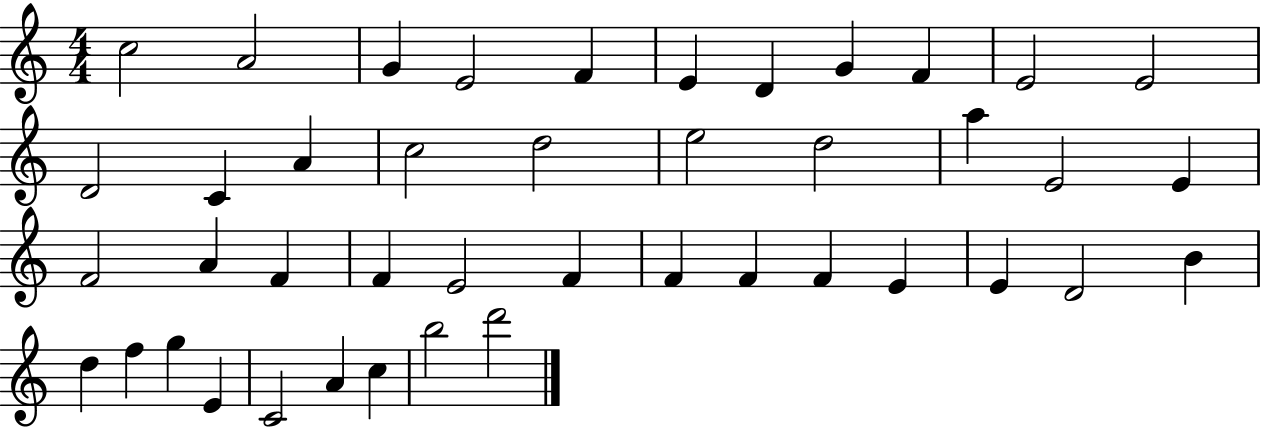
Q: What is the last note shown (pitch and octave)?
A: D6